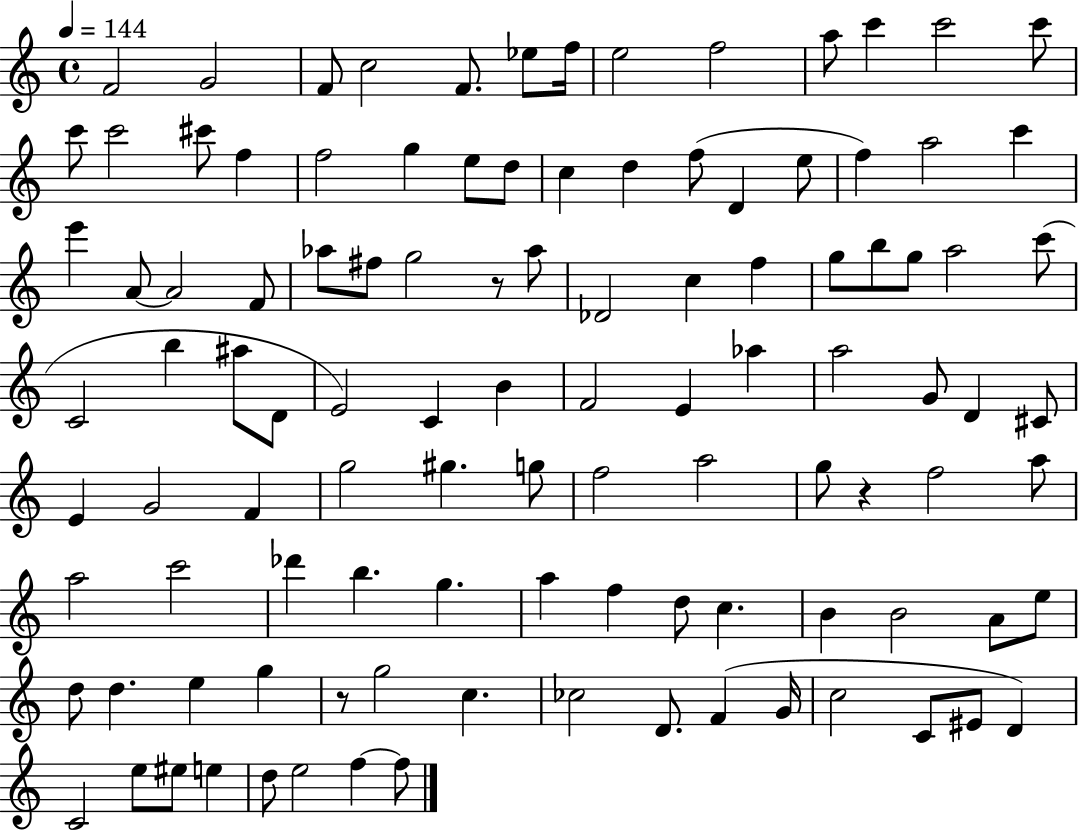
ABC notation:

X:1
T:
M:C
L:1/8
Q:1/4=144
K:C
F4 G4 | F c4 F3/2 _e f/2 | e4 f4 | a c'2 c'4 c' |
c' c'4 ^c' f2 | f4 g2 e d | c2 d2 (f D2 e | f2) a4 c'2 |
e'2 A- A4 F | _a ^f g4 z _a | _D4 c2 f2 | g b g a4 (c' |
C4 b2 ^a D | E4) C2 B2 | F4 E2 _a2 | a4 G D2 ^C |
E2 G4 F2 | g4 ^g3 =g | f4 a4 | g z2 f4 a |
a4 c'4 | _d'2 b3 g3 | a2 f2 d c3 | B2 B4 A e |
d d3 e2 g2 | z g4 c3 | _c4 D3/2 (F2 G/2 | c4 C ^E D2) |
C4 e ^e =e2 | d e4 f2- f |]